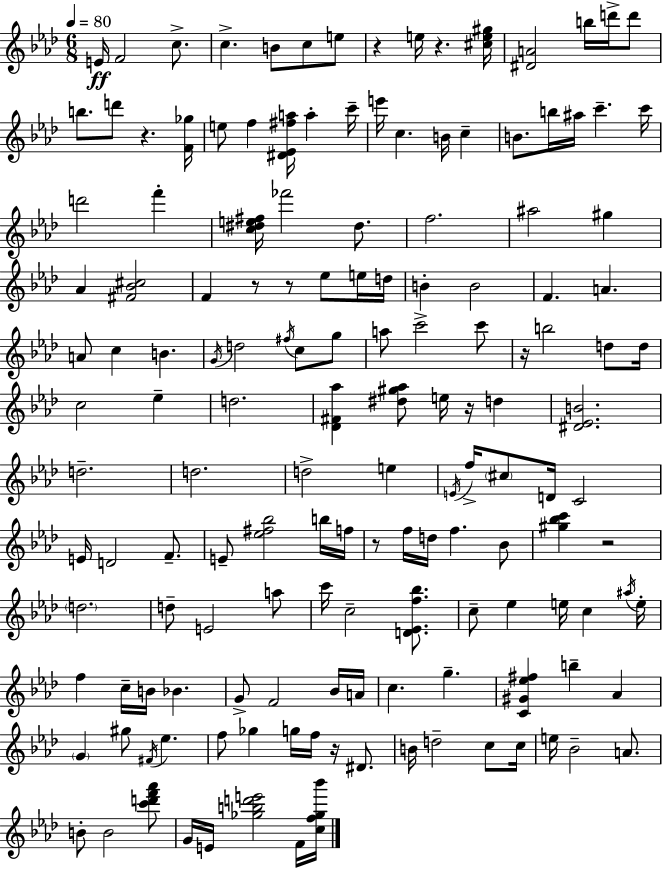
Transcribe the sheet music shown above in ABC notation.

X:1
T:
M:6/8
L:1/8
Q:1/4=80
K:Fm
!ff!=E/2 F4 !accent!c3/2 | !accent!c3 =B c =e | z2 =e/2 z3 [^c=e^g]/2 | [^D=A]4 =b/2 !accent!=d'/2 =d' |
=b3/2 =d' z3 [F_g]/2 | =e f2 [^D_E^f=a]/2 .=a2 !tenuto!c'/2 | =e'/2 c3 =B/2 !tenuto!c2 | =B3/2 =b/2 ^a/2 !tenuto!c'3 c'/2 |
=d'4 .f'2 | [c^d=e^f]/2 _f'4 ^d3/2 | f6 | ^a4 ^g2 |
A2 [^FB^c]4 | F2 z z e =e/2 =d/2 | .=B2 =B4 | F3 =A3 |
=A c2 =B3 | {/G/2} =d4 {/^f/2} c g | =a !accent!c'4 c' | z/2 =b4 =d =d/2 |
c4 !tenuto!e2 | =d6 | [D^Fa]2 [^d^ga] =e/2 z/2 =d2 | [^DE=B]6 |
!tenuto!=d6 | =d6 | !accent!=d4 =e2 | {/=E/2} !accent!f/2 ^c =D/2 =C4 |
=E/2 =D4 !tenuto!F3/2 | !tenuto!=E [_e^fb]4 =b/2 =f/2 | z f/2 =d/2 f3 B | [^gbc']2 z4 |
=d6 | !tenuto!=d =E4 =a | c'/2 !tenuto!c4 [=DEfb]3/2 | !tenuto!c e2 =e/2 c2 {/^a/2} .=e/2 |
f2 !tenuto!c/2 =B/2 _B3 | !accent!G F4 B/2 =A/2 | c3 !tenuto!g3 | [C^Ge^f]2 !tenuto!=b2 A2 |
G2 ^g {/^F/2} e3 | f _g2 =g/2 f/2 z/2 ^D3/2 | =B/2 !tenuto!=d4 c c/2 | =e/2 !tenuto!B4 =A3/2 |
.=B =B4 [c'=d'f'a'] | G/2 =E/2 [_g=b=d'=e']4 F/2 [cf_g_b']/2 |]